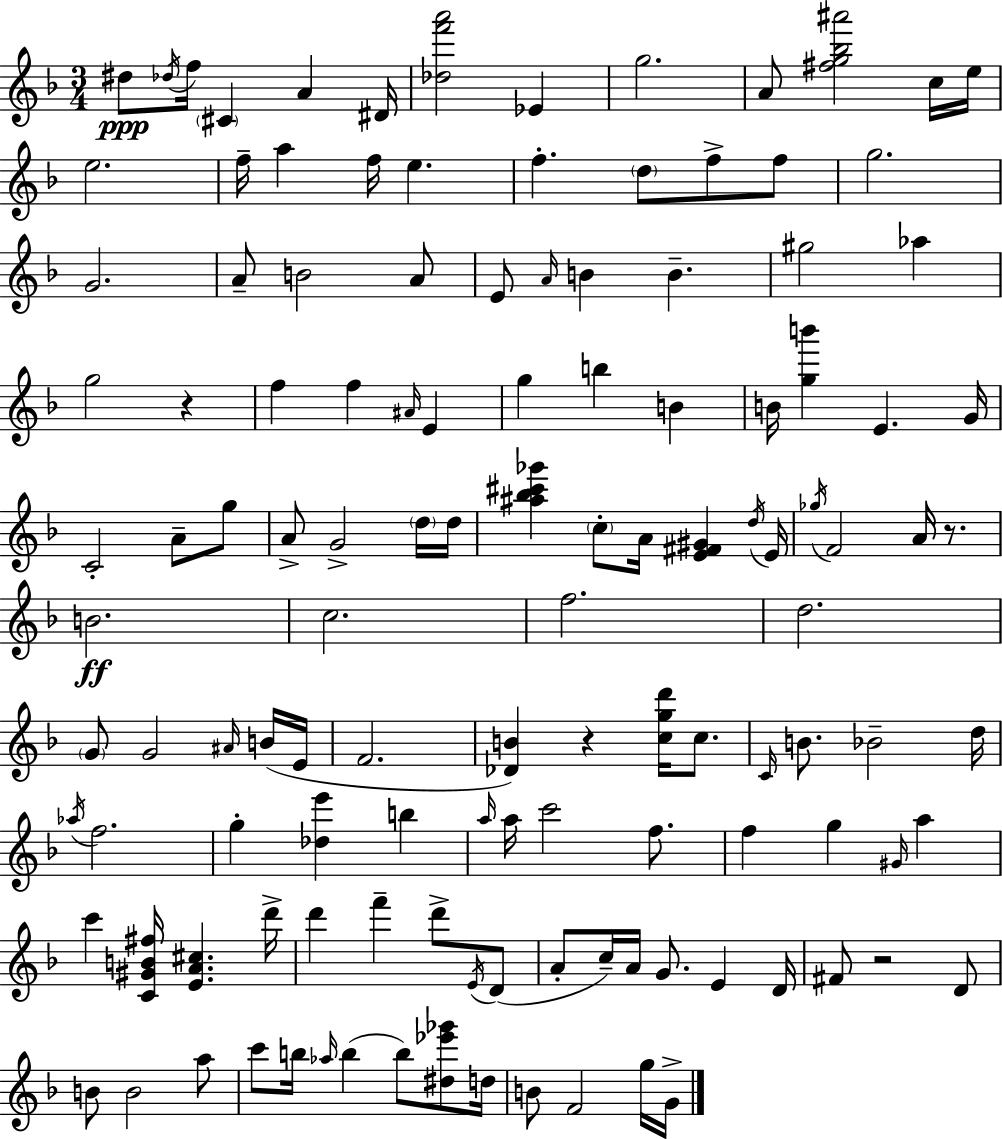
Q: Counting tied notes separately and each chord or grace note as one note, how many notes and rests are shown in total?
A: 126